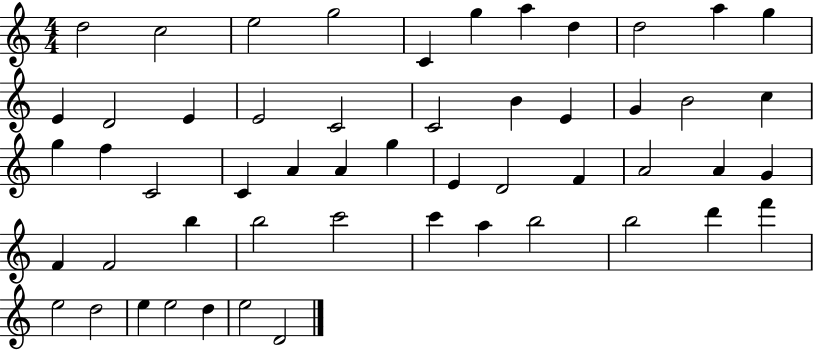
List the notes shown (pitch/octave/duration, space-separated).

D5/h C5/h E5/h G5/h C4/q G5/q A5/q D5/q D5/h A5/q G5/q E4/q D4/h E4/q E4/h C4/h C4/h B4/q E4/q G4/q B4/h C5/q G5/q F5/q C4/h C4/q A4/q A4/q G5/q E4/q D4/h F4/q A4/h A4/q G4/q F4/q F4/h B5/q B5/h C6/h C6/q A5/q B5/h B5/h D6/q F6/q E5/h D5/h E5/q E5/h D5/q E5/h D4/h